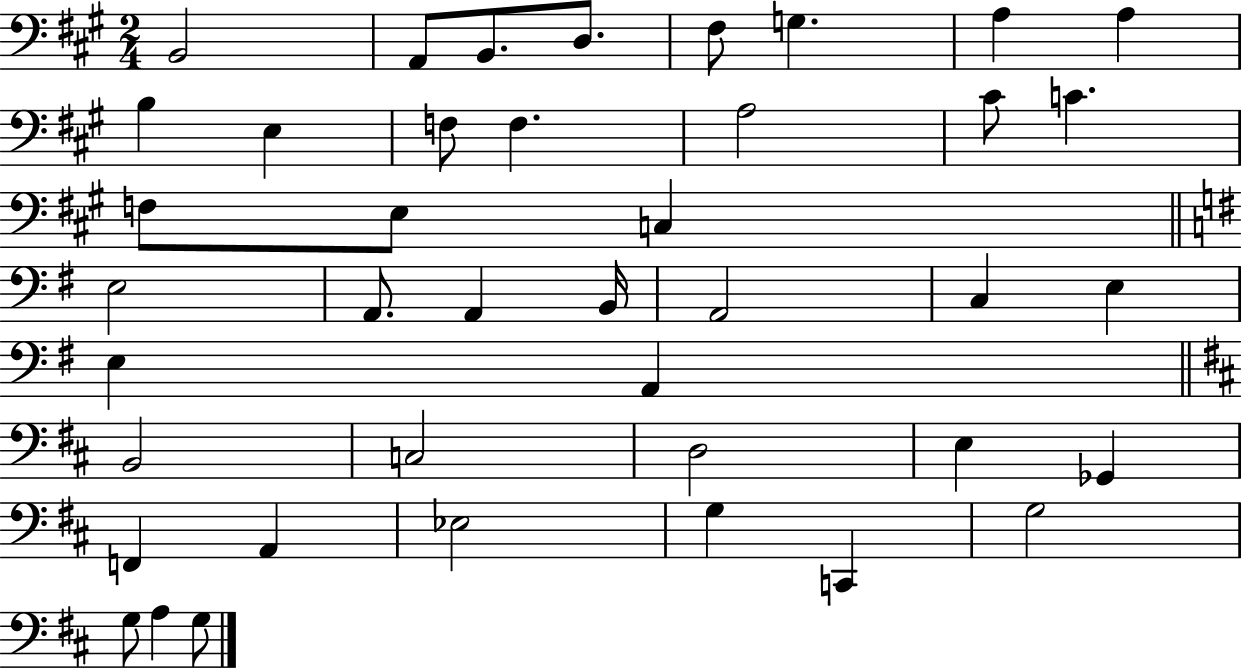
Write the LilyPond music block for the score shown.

{
  \clef bass
  \numericTimeSignature
  \time 2/4
  \key a \major
  b,2 | a,8 b,8. d8. | fis8 g4. | a4 a4 | \break b4 e4 | f8 f4. | a2 | cis'8 c'4. | \break f8 e8 c4 | \bar "||" \break \key e \minor e2 | a,8. a,4 b,16 | a,2 | c4 e4 | \break e4 a,4 | \bar "||" \break \key d \major b,2 | c2 | d2 | e4 ges,4 | \break f,4 a,4 | ees2 | g4 c,4 | g2 | \break g8 a4 g8 | \bar "|."
}